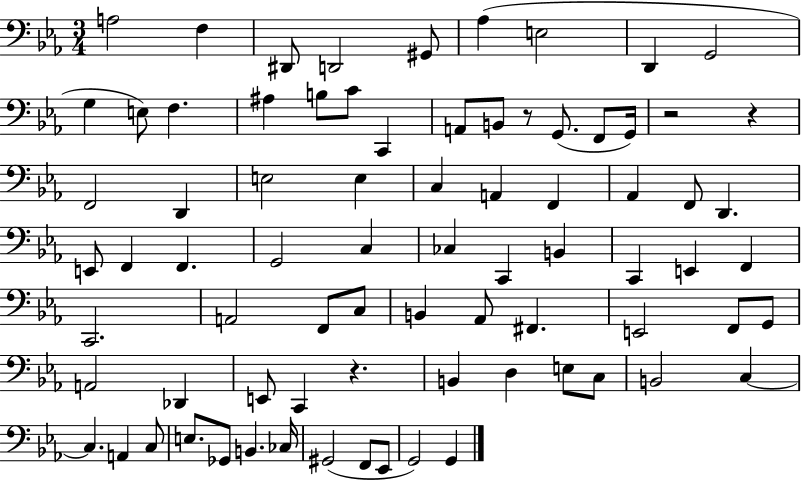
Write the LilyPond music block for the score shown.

{
  \clef bass
  \numericTimeSignature
  \time 3/4
  \key ees \major
  a2 f4 | dis,8 d,2 gis,8 | aes4( e2 | d,4 g,2 | \break g4 e8) f4. | ais4 b8 c'8 c,4 | a,8 b,8 r8 g,8.( f,8 g,16) | r2 r4 | \break f,2 d,4 | e2 e4 | c4 a,4 f,4 | aes,4 f,8 d,4. | \break e,8 f,4 f,4. | g,2 c4 | ces4 c,4 b,4 | c,4 e,4 f,4 | \break c,2. | a,2 f,8 c8 | b,4 aes,8 fis,4. | e,2 f,8 g,8 | \break a,2 des,4 | e,8 c,4 r4. | b,4 d4 e8 c8 | b,2 c4~ | \break c4. a,4 c8 | e8. ges,8 b,4. ces16 | gis,2( f,8 ees,8 | g,2) g,4 | \break \bar "|."
}